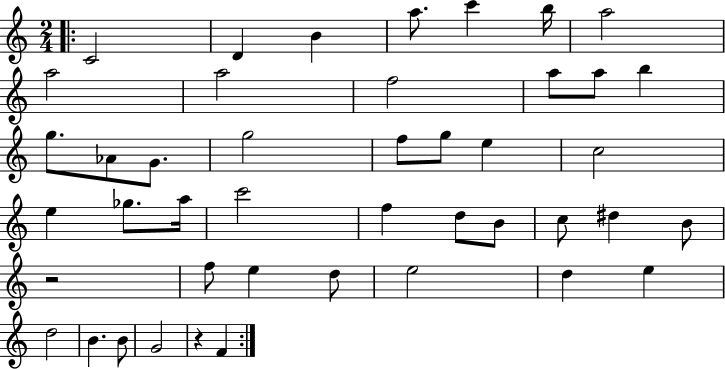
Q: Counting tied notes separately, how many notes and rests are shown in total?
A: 44